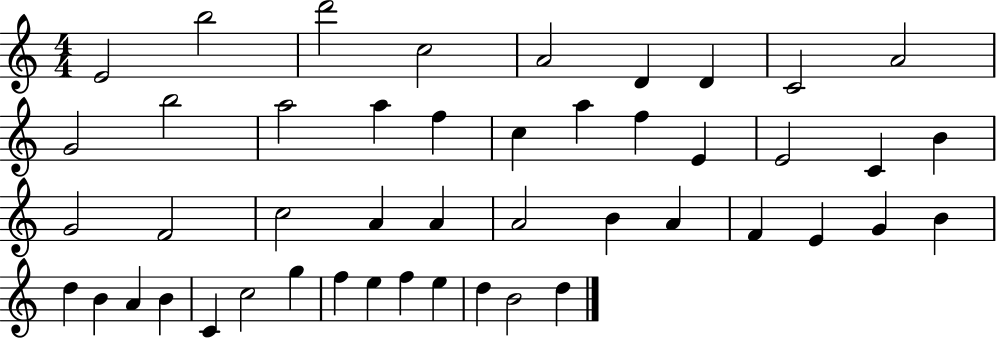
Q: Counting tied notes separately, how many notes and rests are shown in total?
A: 47